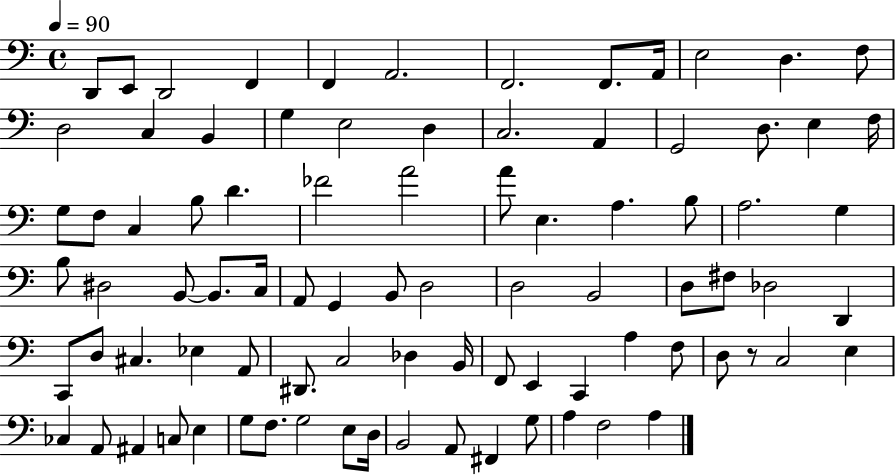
D2/e E2/e D2/h F2/q F2/q A2/h. F2/h. F2/e. A2/s E3/h D3/q. F3/e D3/h C3/q B2/q G3/q E3/h D3/q C3/h. A2/q G2/h D3/e. E3/q F3/s G3/e F3/e C3/q B3/e D4/q. Fb4/h A4/h A4/e E3/q. A3/q. B3/e A3/h. G3/q B3/e D#3/h B2/e B2/e. C3/s A2/e G2/q B2/e D3/h D3/h B2/h D3/e F#3/e Db3/h D2/q C2/e D3/e C#3/q. Eb3/q A2/e D#2/e. C3/h Db3/q B2/s F2/e E2/q C2/q A3/q F3/e D3/e R/e C3/h E3/q Cb3/q A2/e A#2/q C3/e E3/q G3/e F3/e. G3/h E3/e D3/s B2/h A2/e F#2/q G3/e A3/q F3/h A3/q